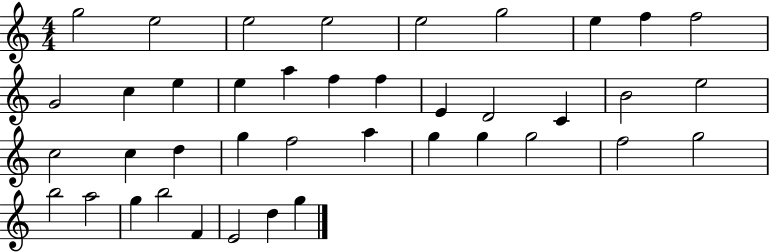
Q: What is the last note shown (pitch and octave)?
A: G5